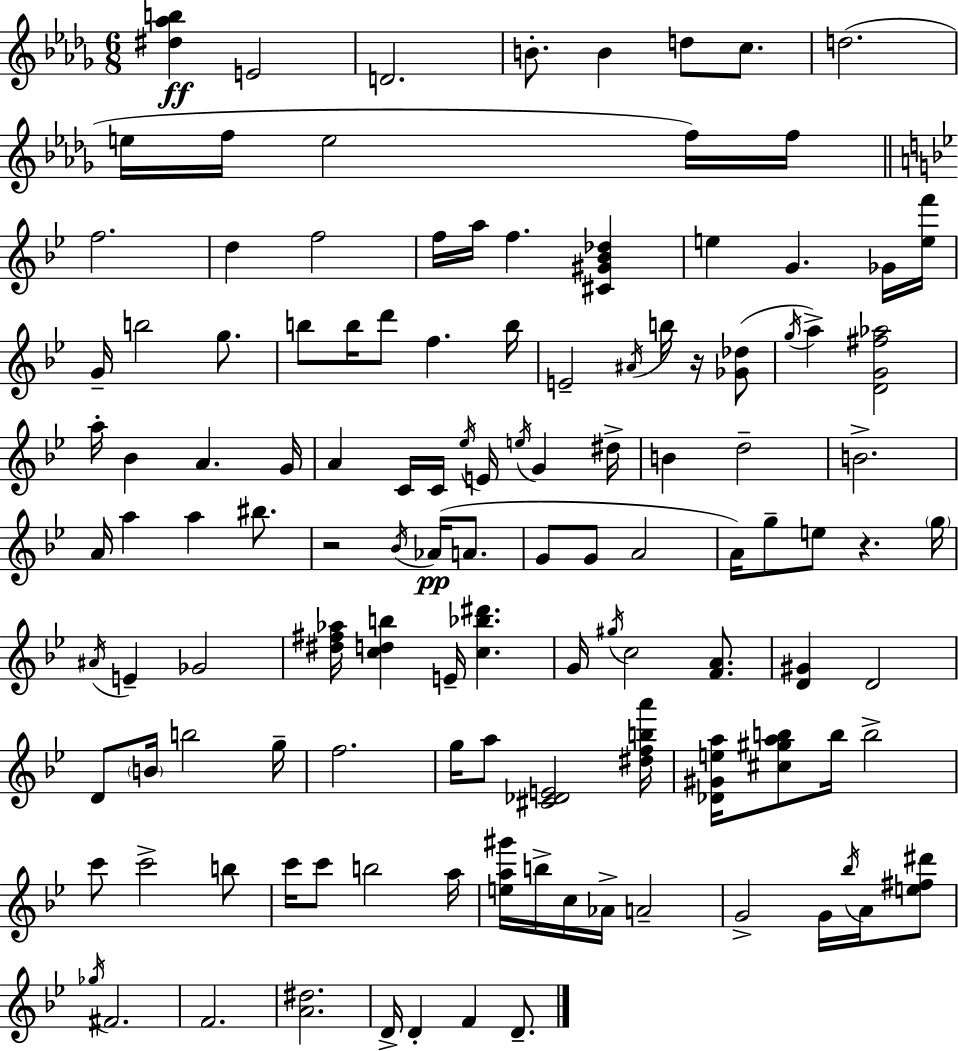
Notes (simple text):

[D#5,Ab5,B5]/q E4/h D4/h. B4/e. B4/q D5/e C5/e. D5/h. E5/s F5/s E5/h F5/s F5/s F5/h. D5/q F5/h F5/s A5/s F5/q. [C#4,G#4,Bb4,Db5]/q E5/q G4/q. Gb4/s [E5,F6]/s G4/s B5/h G5/e. B5/e B5/s D6/e F5/q. B5/s E4/h {A#4/s} B5/s R/s [Gb4,Db5]/e {G5/s} A5/q [D4,G4,F#5,Ab5]/h A5/s Bb4/q A4/q. G4/s A4/q C4/s C4/s {Eb5/s} E4/s {E5/s} G4/q D#5/s B4/q D5/h B4/h. A4/s A5/q A5/q B#5/e. R/h {Bb4/s} Ab4/s A4/e. G4/e G4/e A4/h A4/s G5/e E5/e R/q. G5/s {A#4/s} E4/q Gb4/h [D#5,F#5,Ab5]/s [C5,D5,B5]/q E4/s [C5,Bb5,D#6]/q. G4/s {G#5/s} C5/h [F4,A4]/e. [D4,G#4]/q D4/h D4/e B4/s B5/h G5/s F5/h. G5/s A5/e [C#4,Db4,E4]/h [D#5,F5,B5,A6]/s [Db4,G#4,E5,A5]/s [C#5,G#5,A5,B5]/e B5/s B5/h C6/e C6/h B5/e C6/s C6/e B5/h A5/s [E5,A5,G#6]/s B5/s C5/s Ab4/s A4/h G4/h G4/s {Bb5/s} A4/s [E5,F#5,D#6]/e {Gb5/s} F#4/h. F4/h. [A4,D#5]/h. D4/s D4/q F4/q D4/e.